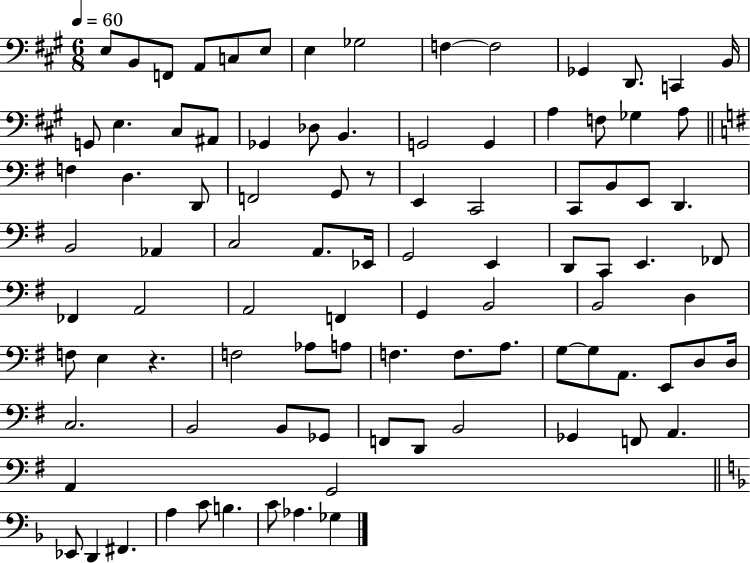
X:1
T:
M:6/8
L:1/8
Q:1/4=60
K:A clef=bass
E, B,, =F,, A,, =C, E, | E,2 _G,4 | =F,2- =F,4 | _G,,2 D,,3/2 =C,,2 B,,/2 |
=G,, E,3 C, ^A,, | _G,,2 _D, B,,3 | =G,,4 =G,,2 | A,2 =F, _G,2 A, ||
K:G clef=bass
=F,2 D,3 D,, | =F,,4 G,, z | E,,2 C,,4 | C,, B,, E,, D,,3 |
B,,4 _A,,2 | C,4 A,,3/2 _E,,/2 | G,,4 E,,2 | D,, C,, E,,3 _F,, |
_F,,2 A,,4 | A,,4 =F,,2 | G,,2 B,,4 | B,,4 D,2 |
=F, E,2 z3 | =F,4 _A, =A, | =F,3 =F,3/2 A,3/2 | G,- G, A,,3/2 E,, D, D,/2 |
C,6 | B,,4 B,, _G,, | =F,, D,, B,,4 | _G,,2 =F,, A,,3 |
A,,2 G,,4 ||
K:Dm clef=bass
_E,, D,,2 ^F,,3 | A,2 C =B,3 | C _A,3 _G,2 |]